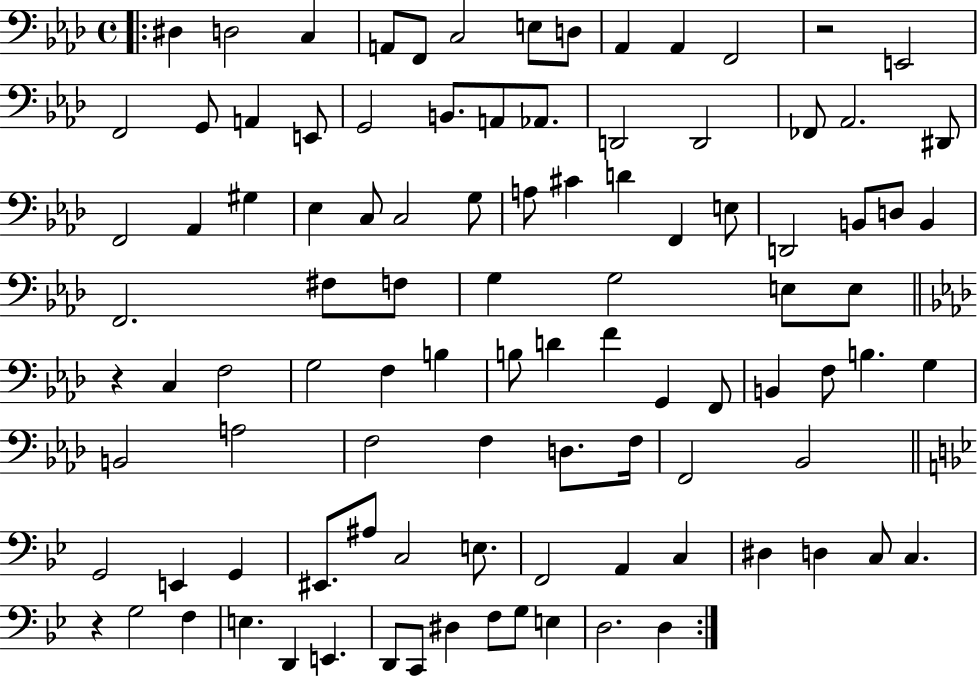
D#3/q D3/h C3/q A2/e F2/e C3/h E3/e D3/e Ab2/q Ab2/q F2/h R/h E2/h F2/h G2/e A2/q E2/e G2/h B2/e. A2/e Ab2/e. D2/h D2/h Fb2/e Ab2/h. D#2/e F2/h Ab2/q G#3/q Eb3/q C3/e C3/h G3/e A3/e C#4/q D4/q F2/q E3/e D2/h B2/e D3/e B2/q F2/h. F#3/e F3/e G3/q G3/h E3/e E3/e R/q C3/q F3/h G3/h F3/q B3/q B3/e D4/q F4/q G2/q F2/e B2/q F3/e B3/q. G3/q B2/h A3/h F3/h F3/q D3/e. F3/s F2/h Bb2/h G2/h E2/q G2/q E#2/e. A#3/e C3/h E3/e. F2/h A2/q C3/q D#3/q D3/q C3/e C3/q. R/q G3/h F3/q E3/q. D2/q E2/q. D2/e C2/e D#3/q F3/e G3/e E3/q D3/h. D3/q